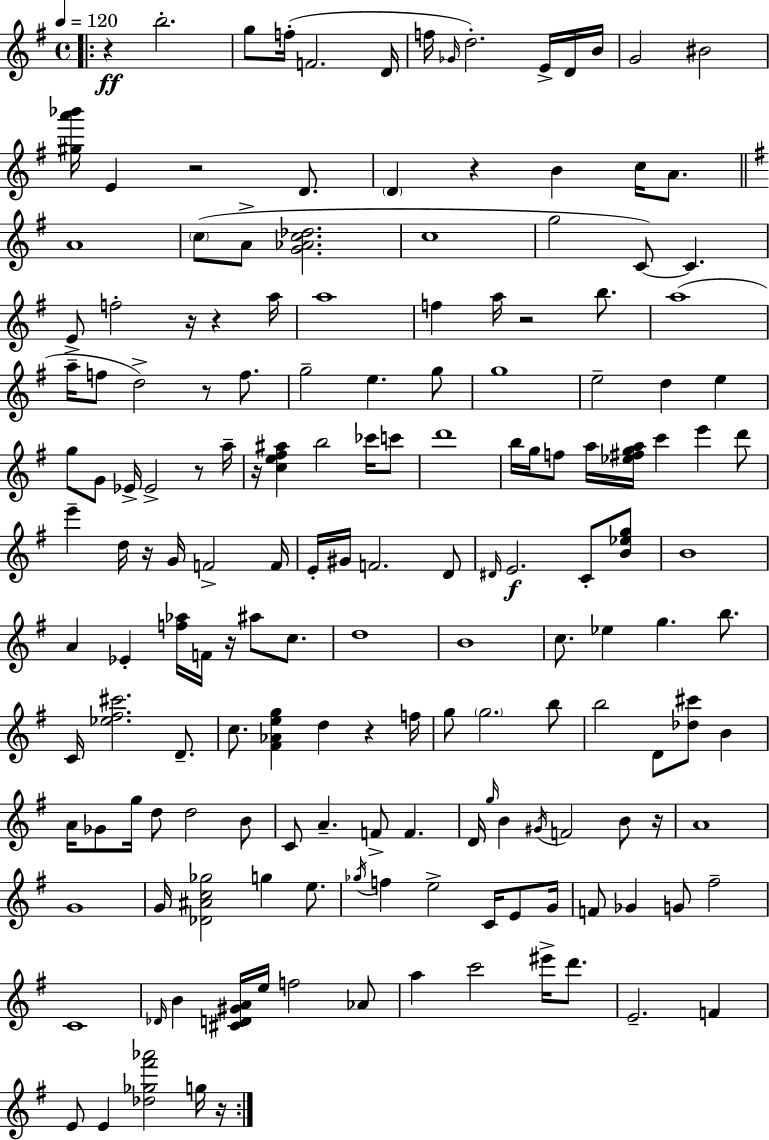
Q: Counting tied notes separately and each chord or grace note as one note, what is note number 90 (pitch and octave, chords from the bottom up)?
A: G5